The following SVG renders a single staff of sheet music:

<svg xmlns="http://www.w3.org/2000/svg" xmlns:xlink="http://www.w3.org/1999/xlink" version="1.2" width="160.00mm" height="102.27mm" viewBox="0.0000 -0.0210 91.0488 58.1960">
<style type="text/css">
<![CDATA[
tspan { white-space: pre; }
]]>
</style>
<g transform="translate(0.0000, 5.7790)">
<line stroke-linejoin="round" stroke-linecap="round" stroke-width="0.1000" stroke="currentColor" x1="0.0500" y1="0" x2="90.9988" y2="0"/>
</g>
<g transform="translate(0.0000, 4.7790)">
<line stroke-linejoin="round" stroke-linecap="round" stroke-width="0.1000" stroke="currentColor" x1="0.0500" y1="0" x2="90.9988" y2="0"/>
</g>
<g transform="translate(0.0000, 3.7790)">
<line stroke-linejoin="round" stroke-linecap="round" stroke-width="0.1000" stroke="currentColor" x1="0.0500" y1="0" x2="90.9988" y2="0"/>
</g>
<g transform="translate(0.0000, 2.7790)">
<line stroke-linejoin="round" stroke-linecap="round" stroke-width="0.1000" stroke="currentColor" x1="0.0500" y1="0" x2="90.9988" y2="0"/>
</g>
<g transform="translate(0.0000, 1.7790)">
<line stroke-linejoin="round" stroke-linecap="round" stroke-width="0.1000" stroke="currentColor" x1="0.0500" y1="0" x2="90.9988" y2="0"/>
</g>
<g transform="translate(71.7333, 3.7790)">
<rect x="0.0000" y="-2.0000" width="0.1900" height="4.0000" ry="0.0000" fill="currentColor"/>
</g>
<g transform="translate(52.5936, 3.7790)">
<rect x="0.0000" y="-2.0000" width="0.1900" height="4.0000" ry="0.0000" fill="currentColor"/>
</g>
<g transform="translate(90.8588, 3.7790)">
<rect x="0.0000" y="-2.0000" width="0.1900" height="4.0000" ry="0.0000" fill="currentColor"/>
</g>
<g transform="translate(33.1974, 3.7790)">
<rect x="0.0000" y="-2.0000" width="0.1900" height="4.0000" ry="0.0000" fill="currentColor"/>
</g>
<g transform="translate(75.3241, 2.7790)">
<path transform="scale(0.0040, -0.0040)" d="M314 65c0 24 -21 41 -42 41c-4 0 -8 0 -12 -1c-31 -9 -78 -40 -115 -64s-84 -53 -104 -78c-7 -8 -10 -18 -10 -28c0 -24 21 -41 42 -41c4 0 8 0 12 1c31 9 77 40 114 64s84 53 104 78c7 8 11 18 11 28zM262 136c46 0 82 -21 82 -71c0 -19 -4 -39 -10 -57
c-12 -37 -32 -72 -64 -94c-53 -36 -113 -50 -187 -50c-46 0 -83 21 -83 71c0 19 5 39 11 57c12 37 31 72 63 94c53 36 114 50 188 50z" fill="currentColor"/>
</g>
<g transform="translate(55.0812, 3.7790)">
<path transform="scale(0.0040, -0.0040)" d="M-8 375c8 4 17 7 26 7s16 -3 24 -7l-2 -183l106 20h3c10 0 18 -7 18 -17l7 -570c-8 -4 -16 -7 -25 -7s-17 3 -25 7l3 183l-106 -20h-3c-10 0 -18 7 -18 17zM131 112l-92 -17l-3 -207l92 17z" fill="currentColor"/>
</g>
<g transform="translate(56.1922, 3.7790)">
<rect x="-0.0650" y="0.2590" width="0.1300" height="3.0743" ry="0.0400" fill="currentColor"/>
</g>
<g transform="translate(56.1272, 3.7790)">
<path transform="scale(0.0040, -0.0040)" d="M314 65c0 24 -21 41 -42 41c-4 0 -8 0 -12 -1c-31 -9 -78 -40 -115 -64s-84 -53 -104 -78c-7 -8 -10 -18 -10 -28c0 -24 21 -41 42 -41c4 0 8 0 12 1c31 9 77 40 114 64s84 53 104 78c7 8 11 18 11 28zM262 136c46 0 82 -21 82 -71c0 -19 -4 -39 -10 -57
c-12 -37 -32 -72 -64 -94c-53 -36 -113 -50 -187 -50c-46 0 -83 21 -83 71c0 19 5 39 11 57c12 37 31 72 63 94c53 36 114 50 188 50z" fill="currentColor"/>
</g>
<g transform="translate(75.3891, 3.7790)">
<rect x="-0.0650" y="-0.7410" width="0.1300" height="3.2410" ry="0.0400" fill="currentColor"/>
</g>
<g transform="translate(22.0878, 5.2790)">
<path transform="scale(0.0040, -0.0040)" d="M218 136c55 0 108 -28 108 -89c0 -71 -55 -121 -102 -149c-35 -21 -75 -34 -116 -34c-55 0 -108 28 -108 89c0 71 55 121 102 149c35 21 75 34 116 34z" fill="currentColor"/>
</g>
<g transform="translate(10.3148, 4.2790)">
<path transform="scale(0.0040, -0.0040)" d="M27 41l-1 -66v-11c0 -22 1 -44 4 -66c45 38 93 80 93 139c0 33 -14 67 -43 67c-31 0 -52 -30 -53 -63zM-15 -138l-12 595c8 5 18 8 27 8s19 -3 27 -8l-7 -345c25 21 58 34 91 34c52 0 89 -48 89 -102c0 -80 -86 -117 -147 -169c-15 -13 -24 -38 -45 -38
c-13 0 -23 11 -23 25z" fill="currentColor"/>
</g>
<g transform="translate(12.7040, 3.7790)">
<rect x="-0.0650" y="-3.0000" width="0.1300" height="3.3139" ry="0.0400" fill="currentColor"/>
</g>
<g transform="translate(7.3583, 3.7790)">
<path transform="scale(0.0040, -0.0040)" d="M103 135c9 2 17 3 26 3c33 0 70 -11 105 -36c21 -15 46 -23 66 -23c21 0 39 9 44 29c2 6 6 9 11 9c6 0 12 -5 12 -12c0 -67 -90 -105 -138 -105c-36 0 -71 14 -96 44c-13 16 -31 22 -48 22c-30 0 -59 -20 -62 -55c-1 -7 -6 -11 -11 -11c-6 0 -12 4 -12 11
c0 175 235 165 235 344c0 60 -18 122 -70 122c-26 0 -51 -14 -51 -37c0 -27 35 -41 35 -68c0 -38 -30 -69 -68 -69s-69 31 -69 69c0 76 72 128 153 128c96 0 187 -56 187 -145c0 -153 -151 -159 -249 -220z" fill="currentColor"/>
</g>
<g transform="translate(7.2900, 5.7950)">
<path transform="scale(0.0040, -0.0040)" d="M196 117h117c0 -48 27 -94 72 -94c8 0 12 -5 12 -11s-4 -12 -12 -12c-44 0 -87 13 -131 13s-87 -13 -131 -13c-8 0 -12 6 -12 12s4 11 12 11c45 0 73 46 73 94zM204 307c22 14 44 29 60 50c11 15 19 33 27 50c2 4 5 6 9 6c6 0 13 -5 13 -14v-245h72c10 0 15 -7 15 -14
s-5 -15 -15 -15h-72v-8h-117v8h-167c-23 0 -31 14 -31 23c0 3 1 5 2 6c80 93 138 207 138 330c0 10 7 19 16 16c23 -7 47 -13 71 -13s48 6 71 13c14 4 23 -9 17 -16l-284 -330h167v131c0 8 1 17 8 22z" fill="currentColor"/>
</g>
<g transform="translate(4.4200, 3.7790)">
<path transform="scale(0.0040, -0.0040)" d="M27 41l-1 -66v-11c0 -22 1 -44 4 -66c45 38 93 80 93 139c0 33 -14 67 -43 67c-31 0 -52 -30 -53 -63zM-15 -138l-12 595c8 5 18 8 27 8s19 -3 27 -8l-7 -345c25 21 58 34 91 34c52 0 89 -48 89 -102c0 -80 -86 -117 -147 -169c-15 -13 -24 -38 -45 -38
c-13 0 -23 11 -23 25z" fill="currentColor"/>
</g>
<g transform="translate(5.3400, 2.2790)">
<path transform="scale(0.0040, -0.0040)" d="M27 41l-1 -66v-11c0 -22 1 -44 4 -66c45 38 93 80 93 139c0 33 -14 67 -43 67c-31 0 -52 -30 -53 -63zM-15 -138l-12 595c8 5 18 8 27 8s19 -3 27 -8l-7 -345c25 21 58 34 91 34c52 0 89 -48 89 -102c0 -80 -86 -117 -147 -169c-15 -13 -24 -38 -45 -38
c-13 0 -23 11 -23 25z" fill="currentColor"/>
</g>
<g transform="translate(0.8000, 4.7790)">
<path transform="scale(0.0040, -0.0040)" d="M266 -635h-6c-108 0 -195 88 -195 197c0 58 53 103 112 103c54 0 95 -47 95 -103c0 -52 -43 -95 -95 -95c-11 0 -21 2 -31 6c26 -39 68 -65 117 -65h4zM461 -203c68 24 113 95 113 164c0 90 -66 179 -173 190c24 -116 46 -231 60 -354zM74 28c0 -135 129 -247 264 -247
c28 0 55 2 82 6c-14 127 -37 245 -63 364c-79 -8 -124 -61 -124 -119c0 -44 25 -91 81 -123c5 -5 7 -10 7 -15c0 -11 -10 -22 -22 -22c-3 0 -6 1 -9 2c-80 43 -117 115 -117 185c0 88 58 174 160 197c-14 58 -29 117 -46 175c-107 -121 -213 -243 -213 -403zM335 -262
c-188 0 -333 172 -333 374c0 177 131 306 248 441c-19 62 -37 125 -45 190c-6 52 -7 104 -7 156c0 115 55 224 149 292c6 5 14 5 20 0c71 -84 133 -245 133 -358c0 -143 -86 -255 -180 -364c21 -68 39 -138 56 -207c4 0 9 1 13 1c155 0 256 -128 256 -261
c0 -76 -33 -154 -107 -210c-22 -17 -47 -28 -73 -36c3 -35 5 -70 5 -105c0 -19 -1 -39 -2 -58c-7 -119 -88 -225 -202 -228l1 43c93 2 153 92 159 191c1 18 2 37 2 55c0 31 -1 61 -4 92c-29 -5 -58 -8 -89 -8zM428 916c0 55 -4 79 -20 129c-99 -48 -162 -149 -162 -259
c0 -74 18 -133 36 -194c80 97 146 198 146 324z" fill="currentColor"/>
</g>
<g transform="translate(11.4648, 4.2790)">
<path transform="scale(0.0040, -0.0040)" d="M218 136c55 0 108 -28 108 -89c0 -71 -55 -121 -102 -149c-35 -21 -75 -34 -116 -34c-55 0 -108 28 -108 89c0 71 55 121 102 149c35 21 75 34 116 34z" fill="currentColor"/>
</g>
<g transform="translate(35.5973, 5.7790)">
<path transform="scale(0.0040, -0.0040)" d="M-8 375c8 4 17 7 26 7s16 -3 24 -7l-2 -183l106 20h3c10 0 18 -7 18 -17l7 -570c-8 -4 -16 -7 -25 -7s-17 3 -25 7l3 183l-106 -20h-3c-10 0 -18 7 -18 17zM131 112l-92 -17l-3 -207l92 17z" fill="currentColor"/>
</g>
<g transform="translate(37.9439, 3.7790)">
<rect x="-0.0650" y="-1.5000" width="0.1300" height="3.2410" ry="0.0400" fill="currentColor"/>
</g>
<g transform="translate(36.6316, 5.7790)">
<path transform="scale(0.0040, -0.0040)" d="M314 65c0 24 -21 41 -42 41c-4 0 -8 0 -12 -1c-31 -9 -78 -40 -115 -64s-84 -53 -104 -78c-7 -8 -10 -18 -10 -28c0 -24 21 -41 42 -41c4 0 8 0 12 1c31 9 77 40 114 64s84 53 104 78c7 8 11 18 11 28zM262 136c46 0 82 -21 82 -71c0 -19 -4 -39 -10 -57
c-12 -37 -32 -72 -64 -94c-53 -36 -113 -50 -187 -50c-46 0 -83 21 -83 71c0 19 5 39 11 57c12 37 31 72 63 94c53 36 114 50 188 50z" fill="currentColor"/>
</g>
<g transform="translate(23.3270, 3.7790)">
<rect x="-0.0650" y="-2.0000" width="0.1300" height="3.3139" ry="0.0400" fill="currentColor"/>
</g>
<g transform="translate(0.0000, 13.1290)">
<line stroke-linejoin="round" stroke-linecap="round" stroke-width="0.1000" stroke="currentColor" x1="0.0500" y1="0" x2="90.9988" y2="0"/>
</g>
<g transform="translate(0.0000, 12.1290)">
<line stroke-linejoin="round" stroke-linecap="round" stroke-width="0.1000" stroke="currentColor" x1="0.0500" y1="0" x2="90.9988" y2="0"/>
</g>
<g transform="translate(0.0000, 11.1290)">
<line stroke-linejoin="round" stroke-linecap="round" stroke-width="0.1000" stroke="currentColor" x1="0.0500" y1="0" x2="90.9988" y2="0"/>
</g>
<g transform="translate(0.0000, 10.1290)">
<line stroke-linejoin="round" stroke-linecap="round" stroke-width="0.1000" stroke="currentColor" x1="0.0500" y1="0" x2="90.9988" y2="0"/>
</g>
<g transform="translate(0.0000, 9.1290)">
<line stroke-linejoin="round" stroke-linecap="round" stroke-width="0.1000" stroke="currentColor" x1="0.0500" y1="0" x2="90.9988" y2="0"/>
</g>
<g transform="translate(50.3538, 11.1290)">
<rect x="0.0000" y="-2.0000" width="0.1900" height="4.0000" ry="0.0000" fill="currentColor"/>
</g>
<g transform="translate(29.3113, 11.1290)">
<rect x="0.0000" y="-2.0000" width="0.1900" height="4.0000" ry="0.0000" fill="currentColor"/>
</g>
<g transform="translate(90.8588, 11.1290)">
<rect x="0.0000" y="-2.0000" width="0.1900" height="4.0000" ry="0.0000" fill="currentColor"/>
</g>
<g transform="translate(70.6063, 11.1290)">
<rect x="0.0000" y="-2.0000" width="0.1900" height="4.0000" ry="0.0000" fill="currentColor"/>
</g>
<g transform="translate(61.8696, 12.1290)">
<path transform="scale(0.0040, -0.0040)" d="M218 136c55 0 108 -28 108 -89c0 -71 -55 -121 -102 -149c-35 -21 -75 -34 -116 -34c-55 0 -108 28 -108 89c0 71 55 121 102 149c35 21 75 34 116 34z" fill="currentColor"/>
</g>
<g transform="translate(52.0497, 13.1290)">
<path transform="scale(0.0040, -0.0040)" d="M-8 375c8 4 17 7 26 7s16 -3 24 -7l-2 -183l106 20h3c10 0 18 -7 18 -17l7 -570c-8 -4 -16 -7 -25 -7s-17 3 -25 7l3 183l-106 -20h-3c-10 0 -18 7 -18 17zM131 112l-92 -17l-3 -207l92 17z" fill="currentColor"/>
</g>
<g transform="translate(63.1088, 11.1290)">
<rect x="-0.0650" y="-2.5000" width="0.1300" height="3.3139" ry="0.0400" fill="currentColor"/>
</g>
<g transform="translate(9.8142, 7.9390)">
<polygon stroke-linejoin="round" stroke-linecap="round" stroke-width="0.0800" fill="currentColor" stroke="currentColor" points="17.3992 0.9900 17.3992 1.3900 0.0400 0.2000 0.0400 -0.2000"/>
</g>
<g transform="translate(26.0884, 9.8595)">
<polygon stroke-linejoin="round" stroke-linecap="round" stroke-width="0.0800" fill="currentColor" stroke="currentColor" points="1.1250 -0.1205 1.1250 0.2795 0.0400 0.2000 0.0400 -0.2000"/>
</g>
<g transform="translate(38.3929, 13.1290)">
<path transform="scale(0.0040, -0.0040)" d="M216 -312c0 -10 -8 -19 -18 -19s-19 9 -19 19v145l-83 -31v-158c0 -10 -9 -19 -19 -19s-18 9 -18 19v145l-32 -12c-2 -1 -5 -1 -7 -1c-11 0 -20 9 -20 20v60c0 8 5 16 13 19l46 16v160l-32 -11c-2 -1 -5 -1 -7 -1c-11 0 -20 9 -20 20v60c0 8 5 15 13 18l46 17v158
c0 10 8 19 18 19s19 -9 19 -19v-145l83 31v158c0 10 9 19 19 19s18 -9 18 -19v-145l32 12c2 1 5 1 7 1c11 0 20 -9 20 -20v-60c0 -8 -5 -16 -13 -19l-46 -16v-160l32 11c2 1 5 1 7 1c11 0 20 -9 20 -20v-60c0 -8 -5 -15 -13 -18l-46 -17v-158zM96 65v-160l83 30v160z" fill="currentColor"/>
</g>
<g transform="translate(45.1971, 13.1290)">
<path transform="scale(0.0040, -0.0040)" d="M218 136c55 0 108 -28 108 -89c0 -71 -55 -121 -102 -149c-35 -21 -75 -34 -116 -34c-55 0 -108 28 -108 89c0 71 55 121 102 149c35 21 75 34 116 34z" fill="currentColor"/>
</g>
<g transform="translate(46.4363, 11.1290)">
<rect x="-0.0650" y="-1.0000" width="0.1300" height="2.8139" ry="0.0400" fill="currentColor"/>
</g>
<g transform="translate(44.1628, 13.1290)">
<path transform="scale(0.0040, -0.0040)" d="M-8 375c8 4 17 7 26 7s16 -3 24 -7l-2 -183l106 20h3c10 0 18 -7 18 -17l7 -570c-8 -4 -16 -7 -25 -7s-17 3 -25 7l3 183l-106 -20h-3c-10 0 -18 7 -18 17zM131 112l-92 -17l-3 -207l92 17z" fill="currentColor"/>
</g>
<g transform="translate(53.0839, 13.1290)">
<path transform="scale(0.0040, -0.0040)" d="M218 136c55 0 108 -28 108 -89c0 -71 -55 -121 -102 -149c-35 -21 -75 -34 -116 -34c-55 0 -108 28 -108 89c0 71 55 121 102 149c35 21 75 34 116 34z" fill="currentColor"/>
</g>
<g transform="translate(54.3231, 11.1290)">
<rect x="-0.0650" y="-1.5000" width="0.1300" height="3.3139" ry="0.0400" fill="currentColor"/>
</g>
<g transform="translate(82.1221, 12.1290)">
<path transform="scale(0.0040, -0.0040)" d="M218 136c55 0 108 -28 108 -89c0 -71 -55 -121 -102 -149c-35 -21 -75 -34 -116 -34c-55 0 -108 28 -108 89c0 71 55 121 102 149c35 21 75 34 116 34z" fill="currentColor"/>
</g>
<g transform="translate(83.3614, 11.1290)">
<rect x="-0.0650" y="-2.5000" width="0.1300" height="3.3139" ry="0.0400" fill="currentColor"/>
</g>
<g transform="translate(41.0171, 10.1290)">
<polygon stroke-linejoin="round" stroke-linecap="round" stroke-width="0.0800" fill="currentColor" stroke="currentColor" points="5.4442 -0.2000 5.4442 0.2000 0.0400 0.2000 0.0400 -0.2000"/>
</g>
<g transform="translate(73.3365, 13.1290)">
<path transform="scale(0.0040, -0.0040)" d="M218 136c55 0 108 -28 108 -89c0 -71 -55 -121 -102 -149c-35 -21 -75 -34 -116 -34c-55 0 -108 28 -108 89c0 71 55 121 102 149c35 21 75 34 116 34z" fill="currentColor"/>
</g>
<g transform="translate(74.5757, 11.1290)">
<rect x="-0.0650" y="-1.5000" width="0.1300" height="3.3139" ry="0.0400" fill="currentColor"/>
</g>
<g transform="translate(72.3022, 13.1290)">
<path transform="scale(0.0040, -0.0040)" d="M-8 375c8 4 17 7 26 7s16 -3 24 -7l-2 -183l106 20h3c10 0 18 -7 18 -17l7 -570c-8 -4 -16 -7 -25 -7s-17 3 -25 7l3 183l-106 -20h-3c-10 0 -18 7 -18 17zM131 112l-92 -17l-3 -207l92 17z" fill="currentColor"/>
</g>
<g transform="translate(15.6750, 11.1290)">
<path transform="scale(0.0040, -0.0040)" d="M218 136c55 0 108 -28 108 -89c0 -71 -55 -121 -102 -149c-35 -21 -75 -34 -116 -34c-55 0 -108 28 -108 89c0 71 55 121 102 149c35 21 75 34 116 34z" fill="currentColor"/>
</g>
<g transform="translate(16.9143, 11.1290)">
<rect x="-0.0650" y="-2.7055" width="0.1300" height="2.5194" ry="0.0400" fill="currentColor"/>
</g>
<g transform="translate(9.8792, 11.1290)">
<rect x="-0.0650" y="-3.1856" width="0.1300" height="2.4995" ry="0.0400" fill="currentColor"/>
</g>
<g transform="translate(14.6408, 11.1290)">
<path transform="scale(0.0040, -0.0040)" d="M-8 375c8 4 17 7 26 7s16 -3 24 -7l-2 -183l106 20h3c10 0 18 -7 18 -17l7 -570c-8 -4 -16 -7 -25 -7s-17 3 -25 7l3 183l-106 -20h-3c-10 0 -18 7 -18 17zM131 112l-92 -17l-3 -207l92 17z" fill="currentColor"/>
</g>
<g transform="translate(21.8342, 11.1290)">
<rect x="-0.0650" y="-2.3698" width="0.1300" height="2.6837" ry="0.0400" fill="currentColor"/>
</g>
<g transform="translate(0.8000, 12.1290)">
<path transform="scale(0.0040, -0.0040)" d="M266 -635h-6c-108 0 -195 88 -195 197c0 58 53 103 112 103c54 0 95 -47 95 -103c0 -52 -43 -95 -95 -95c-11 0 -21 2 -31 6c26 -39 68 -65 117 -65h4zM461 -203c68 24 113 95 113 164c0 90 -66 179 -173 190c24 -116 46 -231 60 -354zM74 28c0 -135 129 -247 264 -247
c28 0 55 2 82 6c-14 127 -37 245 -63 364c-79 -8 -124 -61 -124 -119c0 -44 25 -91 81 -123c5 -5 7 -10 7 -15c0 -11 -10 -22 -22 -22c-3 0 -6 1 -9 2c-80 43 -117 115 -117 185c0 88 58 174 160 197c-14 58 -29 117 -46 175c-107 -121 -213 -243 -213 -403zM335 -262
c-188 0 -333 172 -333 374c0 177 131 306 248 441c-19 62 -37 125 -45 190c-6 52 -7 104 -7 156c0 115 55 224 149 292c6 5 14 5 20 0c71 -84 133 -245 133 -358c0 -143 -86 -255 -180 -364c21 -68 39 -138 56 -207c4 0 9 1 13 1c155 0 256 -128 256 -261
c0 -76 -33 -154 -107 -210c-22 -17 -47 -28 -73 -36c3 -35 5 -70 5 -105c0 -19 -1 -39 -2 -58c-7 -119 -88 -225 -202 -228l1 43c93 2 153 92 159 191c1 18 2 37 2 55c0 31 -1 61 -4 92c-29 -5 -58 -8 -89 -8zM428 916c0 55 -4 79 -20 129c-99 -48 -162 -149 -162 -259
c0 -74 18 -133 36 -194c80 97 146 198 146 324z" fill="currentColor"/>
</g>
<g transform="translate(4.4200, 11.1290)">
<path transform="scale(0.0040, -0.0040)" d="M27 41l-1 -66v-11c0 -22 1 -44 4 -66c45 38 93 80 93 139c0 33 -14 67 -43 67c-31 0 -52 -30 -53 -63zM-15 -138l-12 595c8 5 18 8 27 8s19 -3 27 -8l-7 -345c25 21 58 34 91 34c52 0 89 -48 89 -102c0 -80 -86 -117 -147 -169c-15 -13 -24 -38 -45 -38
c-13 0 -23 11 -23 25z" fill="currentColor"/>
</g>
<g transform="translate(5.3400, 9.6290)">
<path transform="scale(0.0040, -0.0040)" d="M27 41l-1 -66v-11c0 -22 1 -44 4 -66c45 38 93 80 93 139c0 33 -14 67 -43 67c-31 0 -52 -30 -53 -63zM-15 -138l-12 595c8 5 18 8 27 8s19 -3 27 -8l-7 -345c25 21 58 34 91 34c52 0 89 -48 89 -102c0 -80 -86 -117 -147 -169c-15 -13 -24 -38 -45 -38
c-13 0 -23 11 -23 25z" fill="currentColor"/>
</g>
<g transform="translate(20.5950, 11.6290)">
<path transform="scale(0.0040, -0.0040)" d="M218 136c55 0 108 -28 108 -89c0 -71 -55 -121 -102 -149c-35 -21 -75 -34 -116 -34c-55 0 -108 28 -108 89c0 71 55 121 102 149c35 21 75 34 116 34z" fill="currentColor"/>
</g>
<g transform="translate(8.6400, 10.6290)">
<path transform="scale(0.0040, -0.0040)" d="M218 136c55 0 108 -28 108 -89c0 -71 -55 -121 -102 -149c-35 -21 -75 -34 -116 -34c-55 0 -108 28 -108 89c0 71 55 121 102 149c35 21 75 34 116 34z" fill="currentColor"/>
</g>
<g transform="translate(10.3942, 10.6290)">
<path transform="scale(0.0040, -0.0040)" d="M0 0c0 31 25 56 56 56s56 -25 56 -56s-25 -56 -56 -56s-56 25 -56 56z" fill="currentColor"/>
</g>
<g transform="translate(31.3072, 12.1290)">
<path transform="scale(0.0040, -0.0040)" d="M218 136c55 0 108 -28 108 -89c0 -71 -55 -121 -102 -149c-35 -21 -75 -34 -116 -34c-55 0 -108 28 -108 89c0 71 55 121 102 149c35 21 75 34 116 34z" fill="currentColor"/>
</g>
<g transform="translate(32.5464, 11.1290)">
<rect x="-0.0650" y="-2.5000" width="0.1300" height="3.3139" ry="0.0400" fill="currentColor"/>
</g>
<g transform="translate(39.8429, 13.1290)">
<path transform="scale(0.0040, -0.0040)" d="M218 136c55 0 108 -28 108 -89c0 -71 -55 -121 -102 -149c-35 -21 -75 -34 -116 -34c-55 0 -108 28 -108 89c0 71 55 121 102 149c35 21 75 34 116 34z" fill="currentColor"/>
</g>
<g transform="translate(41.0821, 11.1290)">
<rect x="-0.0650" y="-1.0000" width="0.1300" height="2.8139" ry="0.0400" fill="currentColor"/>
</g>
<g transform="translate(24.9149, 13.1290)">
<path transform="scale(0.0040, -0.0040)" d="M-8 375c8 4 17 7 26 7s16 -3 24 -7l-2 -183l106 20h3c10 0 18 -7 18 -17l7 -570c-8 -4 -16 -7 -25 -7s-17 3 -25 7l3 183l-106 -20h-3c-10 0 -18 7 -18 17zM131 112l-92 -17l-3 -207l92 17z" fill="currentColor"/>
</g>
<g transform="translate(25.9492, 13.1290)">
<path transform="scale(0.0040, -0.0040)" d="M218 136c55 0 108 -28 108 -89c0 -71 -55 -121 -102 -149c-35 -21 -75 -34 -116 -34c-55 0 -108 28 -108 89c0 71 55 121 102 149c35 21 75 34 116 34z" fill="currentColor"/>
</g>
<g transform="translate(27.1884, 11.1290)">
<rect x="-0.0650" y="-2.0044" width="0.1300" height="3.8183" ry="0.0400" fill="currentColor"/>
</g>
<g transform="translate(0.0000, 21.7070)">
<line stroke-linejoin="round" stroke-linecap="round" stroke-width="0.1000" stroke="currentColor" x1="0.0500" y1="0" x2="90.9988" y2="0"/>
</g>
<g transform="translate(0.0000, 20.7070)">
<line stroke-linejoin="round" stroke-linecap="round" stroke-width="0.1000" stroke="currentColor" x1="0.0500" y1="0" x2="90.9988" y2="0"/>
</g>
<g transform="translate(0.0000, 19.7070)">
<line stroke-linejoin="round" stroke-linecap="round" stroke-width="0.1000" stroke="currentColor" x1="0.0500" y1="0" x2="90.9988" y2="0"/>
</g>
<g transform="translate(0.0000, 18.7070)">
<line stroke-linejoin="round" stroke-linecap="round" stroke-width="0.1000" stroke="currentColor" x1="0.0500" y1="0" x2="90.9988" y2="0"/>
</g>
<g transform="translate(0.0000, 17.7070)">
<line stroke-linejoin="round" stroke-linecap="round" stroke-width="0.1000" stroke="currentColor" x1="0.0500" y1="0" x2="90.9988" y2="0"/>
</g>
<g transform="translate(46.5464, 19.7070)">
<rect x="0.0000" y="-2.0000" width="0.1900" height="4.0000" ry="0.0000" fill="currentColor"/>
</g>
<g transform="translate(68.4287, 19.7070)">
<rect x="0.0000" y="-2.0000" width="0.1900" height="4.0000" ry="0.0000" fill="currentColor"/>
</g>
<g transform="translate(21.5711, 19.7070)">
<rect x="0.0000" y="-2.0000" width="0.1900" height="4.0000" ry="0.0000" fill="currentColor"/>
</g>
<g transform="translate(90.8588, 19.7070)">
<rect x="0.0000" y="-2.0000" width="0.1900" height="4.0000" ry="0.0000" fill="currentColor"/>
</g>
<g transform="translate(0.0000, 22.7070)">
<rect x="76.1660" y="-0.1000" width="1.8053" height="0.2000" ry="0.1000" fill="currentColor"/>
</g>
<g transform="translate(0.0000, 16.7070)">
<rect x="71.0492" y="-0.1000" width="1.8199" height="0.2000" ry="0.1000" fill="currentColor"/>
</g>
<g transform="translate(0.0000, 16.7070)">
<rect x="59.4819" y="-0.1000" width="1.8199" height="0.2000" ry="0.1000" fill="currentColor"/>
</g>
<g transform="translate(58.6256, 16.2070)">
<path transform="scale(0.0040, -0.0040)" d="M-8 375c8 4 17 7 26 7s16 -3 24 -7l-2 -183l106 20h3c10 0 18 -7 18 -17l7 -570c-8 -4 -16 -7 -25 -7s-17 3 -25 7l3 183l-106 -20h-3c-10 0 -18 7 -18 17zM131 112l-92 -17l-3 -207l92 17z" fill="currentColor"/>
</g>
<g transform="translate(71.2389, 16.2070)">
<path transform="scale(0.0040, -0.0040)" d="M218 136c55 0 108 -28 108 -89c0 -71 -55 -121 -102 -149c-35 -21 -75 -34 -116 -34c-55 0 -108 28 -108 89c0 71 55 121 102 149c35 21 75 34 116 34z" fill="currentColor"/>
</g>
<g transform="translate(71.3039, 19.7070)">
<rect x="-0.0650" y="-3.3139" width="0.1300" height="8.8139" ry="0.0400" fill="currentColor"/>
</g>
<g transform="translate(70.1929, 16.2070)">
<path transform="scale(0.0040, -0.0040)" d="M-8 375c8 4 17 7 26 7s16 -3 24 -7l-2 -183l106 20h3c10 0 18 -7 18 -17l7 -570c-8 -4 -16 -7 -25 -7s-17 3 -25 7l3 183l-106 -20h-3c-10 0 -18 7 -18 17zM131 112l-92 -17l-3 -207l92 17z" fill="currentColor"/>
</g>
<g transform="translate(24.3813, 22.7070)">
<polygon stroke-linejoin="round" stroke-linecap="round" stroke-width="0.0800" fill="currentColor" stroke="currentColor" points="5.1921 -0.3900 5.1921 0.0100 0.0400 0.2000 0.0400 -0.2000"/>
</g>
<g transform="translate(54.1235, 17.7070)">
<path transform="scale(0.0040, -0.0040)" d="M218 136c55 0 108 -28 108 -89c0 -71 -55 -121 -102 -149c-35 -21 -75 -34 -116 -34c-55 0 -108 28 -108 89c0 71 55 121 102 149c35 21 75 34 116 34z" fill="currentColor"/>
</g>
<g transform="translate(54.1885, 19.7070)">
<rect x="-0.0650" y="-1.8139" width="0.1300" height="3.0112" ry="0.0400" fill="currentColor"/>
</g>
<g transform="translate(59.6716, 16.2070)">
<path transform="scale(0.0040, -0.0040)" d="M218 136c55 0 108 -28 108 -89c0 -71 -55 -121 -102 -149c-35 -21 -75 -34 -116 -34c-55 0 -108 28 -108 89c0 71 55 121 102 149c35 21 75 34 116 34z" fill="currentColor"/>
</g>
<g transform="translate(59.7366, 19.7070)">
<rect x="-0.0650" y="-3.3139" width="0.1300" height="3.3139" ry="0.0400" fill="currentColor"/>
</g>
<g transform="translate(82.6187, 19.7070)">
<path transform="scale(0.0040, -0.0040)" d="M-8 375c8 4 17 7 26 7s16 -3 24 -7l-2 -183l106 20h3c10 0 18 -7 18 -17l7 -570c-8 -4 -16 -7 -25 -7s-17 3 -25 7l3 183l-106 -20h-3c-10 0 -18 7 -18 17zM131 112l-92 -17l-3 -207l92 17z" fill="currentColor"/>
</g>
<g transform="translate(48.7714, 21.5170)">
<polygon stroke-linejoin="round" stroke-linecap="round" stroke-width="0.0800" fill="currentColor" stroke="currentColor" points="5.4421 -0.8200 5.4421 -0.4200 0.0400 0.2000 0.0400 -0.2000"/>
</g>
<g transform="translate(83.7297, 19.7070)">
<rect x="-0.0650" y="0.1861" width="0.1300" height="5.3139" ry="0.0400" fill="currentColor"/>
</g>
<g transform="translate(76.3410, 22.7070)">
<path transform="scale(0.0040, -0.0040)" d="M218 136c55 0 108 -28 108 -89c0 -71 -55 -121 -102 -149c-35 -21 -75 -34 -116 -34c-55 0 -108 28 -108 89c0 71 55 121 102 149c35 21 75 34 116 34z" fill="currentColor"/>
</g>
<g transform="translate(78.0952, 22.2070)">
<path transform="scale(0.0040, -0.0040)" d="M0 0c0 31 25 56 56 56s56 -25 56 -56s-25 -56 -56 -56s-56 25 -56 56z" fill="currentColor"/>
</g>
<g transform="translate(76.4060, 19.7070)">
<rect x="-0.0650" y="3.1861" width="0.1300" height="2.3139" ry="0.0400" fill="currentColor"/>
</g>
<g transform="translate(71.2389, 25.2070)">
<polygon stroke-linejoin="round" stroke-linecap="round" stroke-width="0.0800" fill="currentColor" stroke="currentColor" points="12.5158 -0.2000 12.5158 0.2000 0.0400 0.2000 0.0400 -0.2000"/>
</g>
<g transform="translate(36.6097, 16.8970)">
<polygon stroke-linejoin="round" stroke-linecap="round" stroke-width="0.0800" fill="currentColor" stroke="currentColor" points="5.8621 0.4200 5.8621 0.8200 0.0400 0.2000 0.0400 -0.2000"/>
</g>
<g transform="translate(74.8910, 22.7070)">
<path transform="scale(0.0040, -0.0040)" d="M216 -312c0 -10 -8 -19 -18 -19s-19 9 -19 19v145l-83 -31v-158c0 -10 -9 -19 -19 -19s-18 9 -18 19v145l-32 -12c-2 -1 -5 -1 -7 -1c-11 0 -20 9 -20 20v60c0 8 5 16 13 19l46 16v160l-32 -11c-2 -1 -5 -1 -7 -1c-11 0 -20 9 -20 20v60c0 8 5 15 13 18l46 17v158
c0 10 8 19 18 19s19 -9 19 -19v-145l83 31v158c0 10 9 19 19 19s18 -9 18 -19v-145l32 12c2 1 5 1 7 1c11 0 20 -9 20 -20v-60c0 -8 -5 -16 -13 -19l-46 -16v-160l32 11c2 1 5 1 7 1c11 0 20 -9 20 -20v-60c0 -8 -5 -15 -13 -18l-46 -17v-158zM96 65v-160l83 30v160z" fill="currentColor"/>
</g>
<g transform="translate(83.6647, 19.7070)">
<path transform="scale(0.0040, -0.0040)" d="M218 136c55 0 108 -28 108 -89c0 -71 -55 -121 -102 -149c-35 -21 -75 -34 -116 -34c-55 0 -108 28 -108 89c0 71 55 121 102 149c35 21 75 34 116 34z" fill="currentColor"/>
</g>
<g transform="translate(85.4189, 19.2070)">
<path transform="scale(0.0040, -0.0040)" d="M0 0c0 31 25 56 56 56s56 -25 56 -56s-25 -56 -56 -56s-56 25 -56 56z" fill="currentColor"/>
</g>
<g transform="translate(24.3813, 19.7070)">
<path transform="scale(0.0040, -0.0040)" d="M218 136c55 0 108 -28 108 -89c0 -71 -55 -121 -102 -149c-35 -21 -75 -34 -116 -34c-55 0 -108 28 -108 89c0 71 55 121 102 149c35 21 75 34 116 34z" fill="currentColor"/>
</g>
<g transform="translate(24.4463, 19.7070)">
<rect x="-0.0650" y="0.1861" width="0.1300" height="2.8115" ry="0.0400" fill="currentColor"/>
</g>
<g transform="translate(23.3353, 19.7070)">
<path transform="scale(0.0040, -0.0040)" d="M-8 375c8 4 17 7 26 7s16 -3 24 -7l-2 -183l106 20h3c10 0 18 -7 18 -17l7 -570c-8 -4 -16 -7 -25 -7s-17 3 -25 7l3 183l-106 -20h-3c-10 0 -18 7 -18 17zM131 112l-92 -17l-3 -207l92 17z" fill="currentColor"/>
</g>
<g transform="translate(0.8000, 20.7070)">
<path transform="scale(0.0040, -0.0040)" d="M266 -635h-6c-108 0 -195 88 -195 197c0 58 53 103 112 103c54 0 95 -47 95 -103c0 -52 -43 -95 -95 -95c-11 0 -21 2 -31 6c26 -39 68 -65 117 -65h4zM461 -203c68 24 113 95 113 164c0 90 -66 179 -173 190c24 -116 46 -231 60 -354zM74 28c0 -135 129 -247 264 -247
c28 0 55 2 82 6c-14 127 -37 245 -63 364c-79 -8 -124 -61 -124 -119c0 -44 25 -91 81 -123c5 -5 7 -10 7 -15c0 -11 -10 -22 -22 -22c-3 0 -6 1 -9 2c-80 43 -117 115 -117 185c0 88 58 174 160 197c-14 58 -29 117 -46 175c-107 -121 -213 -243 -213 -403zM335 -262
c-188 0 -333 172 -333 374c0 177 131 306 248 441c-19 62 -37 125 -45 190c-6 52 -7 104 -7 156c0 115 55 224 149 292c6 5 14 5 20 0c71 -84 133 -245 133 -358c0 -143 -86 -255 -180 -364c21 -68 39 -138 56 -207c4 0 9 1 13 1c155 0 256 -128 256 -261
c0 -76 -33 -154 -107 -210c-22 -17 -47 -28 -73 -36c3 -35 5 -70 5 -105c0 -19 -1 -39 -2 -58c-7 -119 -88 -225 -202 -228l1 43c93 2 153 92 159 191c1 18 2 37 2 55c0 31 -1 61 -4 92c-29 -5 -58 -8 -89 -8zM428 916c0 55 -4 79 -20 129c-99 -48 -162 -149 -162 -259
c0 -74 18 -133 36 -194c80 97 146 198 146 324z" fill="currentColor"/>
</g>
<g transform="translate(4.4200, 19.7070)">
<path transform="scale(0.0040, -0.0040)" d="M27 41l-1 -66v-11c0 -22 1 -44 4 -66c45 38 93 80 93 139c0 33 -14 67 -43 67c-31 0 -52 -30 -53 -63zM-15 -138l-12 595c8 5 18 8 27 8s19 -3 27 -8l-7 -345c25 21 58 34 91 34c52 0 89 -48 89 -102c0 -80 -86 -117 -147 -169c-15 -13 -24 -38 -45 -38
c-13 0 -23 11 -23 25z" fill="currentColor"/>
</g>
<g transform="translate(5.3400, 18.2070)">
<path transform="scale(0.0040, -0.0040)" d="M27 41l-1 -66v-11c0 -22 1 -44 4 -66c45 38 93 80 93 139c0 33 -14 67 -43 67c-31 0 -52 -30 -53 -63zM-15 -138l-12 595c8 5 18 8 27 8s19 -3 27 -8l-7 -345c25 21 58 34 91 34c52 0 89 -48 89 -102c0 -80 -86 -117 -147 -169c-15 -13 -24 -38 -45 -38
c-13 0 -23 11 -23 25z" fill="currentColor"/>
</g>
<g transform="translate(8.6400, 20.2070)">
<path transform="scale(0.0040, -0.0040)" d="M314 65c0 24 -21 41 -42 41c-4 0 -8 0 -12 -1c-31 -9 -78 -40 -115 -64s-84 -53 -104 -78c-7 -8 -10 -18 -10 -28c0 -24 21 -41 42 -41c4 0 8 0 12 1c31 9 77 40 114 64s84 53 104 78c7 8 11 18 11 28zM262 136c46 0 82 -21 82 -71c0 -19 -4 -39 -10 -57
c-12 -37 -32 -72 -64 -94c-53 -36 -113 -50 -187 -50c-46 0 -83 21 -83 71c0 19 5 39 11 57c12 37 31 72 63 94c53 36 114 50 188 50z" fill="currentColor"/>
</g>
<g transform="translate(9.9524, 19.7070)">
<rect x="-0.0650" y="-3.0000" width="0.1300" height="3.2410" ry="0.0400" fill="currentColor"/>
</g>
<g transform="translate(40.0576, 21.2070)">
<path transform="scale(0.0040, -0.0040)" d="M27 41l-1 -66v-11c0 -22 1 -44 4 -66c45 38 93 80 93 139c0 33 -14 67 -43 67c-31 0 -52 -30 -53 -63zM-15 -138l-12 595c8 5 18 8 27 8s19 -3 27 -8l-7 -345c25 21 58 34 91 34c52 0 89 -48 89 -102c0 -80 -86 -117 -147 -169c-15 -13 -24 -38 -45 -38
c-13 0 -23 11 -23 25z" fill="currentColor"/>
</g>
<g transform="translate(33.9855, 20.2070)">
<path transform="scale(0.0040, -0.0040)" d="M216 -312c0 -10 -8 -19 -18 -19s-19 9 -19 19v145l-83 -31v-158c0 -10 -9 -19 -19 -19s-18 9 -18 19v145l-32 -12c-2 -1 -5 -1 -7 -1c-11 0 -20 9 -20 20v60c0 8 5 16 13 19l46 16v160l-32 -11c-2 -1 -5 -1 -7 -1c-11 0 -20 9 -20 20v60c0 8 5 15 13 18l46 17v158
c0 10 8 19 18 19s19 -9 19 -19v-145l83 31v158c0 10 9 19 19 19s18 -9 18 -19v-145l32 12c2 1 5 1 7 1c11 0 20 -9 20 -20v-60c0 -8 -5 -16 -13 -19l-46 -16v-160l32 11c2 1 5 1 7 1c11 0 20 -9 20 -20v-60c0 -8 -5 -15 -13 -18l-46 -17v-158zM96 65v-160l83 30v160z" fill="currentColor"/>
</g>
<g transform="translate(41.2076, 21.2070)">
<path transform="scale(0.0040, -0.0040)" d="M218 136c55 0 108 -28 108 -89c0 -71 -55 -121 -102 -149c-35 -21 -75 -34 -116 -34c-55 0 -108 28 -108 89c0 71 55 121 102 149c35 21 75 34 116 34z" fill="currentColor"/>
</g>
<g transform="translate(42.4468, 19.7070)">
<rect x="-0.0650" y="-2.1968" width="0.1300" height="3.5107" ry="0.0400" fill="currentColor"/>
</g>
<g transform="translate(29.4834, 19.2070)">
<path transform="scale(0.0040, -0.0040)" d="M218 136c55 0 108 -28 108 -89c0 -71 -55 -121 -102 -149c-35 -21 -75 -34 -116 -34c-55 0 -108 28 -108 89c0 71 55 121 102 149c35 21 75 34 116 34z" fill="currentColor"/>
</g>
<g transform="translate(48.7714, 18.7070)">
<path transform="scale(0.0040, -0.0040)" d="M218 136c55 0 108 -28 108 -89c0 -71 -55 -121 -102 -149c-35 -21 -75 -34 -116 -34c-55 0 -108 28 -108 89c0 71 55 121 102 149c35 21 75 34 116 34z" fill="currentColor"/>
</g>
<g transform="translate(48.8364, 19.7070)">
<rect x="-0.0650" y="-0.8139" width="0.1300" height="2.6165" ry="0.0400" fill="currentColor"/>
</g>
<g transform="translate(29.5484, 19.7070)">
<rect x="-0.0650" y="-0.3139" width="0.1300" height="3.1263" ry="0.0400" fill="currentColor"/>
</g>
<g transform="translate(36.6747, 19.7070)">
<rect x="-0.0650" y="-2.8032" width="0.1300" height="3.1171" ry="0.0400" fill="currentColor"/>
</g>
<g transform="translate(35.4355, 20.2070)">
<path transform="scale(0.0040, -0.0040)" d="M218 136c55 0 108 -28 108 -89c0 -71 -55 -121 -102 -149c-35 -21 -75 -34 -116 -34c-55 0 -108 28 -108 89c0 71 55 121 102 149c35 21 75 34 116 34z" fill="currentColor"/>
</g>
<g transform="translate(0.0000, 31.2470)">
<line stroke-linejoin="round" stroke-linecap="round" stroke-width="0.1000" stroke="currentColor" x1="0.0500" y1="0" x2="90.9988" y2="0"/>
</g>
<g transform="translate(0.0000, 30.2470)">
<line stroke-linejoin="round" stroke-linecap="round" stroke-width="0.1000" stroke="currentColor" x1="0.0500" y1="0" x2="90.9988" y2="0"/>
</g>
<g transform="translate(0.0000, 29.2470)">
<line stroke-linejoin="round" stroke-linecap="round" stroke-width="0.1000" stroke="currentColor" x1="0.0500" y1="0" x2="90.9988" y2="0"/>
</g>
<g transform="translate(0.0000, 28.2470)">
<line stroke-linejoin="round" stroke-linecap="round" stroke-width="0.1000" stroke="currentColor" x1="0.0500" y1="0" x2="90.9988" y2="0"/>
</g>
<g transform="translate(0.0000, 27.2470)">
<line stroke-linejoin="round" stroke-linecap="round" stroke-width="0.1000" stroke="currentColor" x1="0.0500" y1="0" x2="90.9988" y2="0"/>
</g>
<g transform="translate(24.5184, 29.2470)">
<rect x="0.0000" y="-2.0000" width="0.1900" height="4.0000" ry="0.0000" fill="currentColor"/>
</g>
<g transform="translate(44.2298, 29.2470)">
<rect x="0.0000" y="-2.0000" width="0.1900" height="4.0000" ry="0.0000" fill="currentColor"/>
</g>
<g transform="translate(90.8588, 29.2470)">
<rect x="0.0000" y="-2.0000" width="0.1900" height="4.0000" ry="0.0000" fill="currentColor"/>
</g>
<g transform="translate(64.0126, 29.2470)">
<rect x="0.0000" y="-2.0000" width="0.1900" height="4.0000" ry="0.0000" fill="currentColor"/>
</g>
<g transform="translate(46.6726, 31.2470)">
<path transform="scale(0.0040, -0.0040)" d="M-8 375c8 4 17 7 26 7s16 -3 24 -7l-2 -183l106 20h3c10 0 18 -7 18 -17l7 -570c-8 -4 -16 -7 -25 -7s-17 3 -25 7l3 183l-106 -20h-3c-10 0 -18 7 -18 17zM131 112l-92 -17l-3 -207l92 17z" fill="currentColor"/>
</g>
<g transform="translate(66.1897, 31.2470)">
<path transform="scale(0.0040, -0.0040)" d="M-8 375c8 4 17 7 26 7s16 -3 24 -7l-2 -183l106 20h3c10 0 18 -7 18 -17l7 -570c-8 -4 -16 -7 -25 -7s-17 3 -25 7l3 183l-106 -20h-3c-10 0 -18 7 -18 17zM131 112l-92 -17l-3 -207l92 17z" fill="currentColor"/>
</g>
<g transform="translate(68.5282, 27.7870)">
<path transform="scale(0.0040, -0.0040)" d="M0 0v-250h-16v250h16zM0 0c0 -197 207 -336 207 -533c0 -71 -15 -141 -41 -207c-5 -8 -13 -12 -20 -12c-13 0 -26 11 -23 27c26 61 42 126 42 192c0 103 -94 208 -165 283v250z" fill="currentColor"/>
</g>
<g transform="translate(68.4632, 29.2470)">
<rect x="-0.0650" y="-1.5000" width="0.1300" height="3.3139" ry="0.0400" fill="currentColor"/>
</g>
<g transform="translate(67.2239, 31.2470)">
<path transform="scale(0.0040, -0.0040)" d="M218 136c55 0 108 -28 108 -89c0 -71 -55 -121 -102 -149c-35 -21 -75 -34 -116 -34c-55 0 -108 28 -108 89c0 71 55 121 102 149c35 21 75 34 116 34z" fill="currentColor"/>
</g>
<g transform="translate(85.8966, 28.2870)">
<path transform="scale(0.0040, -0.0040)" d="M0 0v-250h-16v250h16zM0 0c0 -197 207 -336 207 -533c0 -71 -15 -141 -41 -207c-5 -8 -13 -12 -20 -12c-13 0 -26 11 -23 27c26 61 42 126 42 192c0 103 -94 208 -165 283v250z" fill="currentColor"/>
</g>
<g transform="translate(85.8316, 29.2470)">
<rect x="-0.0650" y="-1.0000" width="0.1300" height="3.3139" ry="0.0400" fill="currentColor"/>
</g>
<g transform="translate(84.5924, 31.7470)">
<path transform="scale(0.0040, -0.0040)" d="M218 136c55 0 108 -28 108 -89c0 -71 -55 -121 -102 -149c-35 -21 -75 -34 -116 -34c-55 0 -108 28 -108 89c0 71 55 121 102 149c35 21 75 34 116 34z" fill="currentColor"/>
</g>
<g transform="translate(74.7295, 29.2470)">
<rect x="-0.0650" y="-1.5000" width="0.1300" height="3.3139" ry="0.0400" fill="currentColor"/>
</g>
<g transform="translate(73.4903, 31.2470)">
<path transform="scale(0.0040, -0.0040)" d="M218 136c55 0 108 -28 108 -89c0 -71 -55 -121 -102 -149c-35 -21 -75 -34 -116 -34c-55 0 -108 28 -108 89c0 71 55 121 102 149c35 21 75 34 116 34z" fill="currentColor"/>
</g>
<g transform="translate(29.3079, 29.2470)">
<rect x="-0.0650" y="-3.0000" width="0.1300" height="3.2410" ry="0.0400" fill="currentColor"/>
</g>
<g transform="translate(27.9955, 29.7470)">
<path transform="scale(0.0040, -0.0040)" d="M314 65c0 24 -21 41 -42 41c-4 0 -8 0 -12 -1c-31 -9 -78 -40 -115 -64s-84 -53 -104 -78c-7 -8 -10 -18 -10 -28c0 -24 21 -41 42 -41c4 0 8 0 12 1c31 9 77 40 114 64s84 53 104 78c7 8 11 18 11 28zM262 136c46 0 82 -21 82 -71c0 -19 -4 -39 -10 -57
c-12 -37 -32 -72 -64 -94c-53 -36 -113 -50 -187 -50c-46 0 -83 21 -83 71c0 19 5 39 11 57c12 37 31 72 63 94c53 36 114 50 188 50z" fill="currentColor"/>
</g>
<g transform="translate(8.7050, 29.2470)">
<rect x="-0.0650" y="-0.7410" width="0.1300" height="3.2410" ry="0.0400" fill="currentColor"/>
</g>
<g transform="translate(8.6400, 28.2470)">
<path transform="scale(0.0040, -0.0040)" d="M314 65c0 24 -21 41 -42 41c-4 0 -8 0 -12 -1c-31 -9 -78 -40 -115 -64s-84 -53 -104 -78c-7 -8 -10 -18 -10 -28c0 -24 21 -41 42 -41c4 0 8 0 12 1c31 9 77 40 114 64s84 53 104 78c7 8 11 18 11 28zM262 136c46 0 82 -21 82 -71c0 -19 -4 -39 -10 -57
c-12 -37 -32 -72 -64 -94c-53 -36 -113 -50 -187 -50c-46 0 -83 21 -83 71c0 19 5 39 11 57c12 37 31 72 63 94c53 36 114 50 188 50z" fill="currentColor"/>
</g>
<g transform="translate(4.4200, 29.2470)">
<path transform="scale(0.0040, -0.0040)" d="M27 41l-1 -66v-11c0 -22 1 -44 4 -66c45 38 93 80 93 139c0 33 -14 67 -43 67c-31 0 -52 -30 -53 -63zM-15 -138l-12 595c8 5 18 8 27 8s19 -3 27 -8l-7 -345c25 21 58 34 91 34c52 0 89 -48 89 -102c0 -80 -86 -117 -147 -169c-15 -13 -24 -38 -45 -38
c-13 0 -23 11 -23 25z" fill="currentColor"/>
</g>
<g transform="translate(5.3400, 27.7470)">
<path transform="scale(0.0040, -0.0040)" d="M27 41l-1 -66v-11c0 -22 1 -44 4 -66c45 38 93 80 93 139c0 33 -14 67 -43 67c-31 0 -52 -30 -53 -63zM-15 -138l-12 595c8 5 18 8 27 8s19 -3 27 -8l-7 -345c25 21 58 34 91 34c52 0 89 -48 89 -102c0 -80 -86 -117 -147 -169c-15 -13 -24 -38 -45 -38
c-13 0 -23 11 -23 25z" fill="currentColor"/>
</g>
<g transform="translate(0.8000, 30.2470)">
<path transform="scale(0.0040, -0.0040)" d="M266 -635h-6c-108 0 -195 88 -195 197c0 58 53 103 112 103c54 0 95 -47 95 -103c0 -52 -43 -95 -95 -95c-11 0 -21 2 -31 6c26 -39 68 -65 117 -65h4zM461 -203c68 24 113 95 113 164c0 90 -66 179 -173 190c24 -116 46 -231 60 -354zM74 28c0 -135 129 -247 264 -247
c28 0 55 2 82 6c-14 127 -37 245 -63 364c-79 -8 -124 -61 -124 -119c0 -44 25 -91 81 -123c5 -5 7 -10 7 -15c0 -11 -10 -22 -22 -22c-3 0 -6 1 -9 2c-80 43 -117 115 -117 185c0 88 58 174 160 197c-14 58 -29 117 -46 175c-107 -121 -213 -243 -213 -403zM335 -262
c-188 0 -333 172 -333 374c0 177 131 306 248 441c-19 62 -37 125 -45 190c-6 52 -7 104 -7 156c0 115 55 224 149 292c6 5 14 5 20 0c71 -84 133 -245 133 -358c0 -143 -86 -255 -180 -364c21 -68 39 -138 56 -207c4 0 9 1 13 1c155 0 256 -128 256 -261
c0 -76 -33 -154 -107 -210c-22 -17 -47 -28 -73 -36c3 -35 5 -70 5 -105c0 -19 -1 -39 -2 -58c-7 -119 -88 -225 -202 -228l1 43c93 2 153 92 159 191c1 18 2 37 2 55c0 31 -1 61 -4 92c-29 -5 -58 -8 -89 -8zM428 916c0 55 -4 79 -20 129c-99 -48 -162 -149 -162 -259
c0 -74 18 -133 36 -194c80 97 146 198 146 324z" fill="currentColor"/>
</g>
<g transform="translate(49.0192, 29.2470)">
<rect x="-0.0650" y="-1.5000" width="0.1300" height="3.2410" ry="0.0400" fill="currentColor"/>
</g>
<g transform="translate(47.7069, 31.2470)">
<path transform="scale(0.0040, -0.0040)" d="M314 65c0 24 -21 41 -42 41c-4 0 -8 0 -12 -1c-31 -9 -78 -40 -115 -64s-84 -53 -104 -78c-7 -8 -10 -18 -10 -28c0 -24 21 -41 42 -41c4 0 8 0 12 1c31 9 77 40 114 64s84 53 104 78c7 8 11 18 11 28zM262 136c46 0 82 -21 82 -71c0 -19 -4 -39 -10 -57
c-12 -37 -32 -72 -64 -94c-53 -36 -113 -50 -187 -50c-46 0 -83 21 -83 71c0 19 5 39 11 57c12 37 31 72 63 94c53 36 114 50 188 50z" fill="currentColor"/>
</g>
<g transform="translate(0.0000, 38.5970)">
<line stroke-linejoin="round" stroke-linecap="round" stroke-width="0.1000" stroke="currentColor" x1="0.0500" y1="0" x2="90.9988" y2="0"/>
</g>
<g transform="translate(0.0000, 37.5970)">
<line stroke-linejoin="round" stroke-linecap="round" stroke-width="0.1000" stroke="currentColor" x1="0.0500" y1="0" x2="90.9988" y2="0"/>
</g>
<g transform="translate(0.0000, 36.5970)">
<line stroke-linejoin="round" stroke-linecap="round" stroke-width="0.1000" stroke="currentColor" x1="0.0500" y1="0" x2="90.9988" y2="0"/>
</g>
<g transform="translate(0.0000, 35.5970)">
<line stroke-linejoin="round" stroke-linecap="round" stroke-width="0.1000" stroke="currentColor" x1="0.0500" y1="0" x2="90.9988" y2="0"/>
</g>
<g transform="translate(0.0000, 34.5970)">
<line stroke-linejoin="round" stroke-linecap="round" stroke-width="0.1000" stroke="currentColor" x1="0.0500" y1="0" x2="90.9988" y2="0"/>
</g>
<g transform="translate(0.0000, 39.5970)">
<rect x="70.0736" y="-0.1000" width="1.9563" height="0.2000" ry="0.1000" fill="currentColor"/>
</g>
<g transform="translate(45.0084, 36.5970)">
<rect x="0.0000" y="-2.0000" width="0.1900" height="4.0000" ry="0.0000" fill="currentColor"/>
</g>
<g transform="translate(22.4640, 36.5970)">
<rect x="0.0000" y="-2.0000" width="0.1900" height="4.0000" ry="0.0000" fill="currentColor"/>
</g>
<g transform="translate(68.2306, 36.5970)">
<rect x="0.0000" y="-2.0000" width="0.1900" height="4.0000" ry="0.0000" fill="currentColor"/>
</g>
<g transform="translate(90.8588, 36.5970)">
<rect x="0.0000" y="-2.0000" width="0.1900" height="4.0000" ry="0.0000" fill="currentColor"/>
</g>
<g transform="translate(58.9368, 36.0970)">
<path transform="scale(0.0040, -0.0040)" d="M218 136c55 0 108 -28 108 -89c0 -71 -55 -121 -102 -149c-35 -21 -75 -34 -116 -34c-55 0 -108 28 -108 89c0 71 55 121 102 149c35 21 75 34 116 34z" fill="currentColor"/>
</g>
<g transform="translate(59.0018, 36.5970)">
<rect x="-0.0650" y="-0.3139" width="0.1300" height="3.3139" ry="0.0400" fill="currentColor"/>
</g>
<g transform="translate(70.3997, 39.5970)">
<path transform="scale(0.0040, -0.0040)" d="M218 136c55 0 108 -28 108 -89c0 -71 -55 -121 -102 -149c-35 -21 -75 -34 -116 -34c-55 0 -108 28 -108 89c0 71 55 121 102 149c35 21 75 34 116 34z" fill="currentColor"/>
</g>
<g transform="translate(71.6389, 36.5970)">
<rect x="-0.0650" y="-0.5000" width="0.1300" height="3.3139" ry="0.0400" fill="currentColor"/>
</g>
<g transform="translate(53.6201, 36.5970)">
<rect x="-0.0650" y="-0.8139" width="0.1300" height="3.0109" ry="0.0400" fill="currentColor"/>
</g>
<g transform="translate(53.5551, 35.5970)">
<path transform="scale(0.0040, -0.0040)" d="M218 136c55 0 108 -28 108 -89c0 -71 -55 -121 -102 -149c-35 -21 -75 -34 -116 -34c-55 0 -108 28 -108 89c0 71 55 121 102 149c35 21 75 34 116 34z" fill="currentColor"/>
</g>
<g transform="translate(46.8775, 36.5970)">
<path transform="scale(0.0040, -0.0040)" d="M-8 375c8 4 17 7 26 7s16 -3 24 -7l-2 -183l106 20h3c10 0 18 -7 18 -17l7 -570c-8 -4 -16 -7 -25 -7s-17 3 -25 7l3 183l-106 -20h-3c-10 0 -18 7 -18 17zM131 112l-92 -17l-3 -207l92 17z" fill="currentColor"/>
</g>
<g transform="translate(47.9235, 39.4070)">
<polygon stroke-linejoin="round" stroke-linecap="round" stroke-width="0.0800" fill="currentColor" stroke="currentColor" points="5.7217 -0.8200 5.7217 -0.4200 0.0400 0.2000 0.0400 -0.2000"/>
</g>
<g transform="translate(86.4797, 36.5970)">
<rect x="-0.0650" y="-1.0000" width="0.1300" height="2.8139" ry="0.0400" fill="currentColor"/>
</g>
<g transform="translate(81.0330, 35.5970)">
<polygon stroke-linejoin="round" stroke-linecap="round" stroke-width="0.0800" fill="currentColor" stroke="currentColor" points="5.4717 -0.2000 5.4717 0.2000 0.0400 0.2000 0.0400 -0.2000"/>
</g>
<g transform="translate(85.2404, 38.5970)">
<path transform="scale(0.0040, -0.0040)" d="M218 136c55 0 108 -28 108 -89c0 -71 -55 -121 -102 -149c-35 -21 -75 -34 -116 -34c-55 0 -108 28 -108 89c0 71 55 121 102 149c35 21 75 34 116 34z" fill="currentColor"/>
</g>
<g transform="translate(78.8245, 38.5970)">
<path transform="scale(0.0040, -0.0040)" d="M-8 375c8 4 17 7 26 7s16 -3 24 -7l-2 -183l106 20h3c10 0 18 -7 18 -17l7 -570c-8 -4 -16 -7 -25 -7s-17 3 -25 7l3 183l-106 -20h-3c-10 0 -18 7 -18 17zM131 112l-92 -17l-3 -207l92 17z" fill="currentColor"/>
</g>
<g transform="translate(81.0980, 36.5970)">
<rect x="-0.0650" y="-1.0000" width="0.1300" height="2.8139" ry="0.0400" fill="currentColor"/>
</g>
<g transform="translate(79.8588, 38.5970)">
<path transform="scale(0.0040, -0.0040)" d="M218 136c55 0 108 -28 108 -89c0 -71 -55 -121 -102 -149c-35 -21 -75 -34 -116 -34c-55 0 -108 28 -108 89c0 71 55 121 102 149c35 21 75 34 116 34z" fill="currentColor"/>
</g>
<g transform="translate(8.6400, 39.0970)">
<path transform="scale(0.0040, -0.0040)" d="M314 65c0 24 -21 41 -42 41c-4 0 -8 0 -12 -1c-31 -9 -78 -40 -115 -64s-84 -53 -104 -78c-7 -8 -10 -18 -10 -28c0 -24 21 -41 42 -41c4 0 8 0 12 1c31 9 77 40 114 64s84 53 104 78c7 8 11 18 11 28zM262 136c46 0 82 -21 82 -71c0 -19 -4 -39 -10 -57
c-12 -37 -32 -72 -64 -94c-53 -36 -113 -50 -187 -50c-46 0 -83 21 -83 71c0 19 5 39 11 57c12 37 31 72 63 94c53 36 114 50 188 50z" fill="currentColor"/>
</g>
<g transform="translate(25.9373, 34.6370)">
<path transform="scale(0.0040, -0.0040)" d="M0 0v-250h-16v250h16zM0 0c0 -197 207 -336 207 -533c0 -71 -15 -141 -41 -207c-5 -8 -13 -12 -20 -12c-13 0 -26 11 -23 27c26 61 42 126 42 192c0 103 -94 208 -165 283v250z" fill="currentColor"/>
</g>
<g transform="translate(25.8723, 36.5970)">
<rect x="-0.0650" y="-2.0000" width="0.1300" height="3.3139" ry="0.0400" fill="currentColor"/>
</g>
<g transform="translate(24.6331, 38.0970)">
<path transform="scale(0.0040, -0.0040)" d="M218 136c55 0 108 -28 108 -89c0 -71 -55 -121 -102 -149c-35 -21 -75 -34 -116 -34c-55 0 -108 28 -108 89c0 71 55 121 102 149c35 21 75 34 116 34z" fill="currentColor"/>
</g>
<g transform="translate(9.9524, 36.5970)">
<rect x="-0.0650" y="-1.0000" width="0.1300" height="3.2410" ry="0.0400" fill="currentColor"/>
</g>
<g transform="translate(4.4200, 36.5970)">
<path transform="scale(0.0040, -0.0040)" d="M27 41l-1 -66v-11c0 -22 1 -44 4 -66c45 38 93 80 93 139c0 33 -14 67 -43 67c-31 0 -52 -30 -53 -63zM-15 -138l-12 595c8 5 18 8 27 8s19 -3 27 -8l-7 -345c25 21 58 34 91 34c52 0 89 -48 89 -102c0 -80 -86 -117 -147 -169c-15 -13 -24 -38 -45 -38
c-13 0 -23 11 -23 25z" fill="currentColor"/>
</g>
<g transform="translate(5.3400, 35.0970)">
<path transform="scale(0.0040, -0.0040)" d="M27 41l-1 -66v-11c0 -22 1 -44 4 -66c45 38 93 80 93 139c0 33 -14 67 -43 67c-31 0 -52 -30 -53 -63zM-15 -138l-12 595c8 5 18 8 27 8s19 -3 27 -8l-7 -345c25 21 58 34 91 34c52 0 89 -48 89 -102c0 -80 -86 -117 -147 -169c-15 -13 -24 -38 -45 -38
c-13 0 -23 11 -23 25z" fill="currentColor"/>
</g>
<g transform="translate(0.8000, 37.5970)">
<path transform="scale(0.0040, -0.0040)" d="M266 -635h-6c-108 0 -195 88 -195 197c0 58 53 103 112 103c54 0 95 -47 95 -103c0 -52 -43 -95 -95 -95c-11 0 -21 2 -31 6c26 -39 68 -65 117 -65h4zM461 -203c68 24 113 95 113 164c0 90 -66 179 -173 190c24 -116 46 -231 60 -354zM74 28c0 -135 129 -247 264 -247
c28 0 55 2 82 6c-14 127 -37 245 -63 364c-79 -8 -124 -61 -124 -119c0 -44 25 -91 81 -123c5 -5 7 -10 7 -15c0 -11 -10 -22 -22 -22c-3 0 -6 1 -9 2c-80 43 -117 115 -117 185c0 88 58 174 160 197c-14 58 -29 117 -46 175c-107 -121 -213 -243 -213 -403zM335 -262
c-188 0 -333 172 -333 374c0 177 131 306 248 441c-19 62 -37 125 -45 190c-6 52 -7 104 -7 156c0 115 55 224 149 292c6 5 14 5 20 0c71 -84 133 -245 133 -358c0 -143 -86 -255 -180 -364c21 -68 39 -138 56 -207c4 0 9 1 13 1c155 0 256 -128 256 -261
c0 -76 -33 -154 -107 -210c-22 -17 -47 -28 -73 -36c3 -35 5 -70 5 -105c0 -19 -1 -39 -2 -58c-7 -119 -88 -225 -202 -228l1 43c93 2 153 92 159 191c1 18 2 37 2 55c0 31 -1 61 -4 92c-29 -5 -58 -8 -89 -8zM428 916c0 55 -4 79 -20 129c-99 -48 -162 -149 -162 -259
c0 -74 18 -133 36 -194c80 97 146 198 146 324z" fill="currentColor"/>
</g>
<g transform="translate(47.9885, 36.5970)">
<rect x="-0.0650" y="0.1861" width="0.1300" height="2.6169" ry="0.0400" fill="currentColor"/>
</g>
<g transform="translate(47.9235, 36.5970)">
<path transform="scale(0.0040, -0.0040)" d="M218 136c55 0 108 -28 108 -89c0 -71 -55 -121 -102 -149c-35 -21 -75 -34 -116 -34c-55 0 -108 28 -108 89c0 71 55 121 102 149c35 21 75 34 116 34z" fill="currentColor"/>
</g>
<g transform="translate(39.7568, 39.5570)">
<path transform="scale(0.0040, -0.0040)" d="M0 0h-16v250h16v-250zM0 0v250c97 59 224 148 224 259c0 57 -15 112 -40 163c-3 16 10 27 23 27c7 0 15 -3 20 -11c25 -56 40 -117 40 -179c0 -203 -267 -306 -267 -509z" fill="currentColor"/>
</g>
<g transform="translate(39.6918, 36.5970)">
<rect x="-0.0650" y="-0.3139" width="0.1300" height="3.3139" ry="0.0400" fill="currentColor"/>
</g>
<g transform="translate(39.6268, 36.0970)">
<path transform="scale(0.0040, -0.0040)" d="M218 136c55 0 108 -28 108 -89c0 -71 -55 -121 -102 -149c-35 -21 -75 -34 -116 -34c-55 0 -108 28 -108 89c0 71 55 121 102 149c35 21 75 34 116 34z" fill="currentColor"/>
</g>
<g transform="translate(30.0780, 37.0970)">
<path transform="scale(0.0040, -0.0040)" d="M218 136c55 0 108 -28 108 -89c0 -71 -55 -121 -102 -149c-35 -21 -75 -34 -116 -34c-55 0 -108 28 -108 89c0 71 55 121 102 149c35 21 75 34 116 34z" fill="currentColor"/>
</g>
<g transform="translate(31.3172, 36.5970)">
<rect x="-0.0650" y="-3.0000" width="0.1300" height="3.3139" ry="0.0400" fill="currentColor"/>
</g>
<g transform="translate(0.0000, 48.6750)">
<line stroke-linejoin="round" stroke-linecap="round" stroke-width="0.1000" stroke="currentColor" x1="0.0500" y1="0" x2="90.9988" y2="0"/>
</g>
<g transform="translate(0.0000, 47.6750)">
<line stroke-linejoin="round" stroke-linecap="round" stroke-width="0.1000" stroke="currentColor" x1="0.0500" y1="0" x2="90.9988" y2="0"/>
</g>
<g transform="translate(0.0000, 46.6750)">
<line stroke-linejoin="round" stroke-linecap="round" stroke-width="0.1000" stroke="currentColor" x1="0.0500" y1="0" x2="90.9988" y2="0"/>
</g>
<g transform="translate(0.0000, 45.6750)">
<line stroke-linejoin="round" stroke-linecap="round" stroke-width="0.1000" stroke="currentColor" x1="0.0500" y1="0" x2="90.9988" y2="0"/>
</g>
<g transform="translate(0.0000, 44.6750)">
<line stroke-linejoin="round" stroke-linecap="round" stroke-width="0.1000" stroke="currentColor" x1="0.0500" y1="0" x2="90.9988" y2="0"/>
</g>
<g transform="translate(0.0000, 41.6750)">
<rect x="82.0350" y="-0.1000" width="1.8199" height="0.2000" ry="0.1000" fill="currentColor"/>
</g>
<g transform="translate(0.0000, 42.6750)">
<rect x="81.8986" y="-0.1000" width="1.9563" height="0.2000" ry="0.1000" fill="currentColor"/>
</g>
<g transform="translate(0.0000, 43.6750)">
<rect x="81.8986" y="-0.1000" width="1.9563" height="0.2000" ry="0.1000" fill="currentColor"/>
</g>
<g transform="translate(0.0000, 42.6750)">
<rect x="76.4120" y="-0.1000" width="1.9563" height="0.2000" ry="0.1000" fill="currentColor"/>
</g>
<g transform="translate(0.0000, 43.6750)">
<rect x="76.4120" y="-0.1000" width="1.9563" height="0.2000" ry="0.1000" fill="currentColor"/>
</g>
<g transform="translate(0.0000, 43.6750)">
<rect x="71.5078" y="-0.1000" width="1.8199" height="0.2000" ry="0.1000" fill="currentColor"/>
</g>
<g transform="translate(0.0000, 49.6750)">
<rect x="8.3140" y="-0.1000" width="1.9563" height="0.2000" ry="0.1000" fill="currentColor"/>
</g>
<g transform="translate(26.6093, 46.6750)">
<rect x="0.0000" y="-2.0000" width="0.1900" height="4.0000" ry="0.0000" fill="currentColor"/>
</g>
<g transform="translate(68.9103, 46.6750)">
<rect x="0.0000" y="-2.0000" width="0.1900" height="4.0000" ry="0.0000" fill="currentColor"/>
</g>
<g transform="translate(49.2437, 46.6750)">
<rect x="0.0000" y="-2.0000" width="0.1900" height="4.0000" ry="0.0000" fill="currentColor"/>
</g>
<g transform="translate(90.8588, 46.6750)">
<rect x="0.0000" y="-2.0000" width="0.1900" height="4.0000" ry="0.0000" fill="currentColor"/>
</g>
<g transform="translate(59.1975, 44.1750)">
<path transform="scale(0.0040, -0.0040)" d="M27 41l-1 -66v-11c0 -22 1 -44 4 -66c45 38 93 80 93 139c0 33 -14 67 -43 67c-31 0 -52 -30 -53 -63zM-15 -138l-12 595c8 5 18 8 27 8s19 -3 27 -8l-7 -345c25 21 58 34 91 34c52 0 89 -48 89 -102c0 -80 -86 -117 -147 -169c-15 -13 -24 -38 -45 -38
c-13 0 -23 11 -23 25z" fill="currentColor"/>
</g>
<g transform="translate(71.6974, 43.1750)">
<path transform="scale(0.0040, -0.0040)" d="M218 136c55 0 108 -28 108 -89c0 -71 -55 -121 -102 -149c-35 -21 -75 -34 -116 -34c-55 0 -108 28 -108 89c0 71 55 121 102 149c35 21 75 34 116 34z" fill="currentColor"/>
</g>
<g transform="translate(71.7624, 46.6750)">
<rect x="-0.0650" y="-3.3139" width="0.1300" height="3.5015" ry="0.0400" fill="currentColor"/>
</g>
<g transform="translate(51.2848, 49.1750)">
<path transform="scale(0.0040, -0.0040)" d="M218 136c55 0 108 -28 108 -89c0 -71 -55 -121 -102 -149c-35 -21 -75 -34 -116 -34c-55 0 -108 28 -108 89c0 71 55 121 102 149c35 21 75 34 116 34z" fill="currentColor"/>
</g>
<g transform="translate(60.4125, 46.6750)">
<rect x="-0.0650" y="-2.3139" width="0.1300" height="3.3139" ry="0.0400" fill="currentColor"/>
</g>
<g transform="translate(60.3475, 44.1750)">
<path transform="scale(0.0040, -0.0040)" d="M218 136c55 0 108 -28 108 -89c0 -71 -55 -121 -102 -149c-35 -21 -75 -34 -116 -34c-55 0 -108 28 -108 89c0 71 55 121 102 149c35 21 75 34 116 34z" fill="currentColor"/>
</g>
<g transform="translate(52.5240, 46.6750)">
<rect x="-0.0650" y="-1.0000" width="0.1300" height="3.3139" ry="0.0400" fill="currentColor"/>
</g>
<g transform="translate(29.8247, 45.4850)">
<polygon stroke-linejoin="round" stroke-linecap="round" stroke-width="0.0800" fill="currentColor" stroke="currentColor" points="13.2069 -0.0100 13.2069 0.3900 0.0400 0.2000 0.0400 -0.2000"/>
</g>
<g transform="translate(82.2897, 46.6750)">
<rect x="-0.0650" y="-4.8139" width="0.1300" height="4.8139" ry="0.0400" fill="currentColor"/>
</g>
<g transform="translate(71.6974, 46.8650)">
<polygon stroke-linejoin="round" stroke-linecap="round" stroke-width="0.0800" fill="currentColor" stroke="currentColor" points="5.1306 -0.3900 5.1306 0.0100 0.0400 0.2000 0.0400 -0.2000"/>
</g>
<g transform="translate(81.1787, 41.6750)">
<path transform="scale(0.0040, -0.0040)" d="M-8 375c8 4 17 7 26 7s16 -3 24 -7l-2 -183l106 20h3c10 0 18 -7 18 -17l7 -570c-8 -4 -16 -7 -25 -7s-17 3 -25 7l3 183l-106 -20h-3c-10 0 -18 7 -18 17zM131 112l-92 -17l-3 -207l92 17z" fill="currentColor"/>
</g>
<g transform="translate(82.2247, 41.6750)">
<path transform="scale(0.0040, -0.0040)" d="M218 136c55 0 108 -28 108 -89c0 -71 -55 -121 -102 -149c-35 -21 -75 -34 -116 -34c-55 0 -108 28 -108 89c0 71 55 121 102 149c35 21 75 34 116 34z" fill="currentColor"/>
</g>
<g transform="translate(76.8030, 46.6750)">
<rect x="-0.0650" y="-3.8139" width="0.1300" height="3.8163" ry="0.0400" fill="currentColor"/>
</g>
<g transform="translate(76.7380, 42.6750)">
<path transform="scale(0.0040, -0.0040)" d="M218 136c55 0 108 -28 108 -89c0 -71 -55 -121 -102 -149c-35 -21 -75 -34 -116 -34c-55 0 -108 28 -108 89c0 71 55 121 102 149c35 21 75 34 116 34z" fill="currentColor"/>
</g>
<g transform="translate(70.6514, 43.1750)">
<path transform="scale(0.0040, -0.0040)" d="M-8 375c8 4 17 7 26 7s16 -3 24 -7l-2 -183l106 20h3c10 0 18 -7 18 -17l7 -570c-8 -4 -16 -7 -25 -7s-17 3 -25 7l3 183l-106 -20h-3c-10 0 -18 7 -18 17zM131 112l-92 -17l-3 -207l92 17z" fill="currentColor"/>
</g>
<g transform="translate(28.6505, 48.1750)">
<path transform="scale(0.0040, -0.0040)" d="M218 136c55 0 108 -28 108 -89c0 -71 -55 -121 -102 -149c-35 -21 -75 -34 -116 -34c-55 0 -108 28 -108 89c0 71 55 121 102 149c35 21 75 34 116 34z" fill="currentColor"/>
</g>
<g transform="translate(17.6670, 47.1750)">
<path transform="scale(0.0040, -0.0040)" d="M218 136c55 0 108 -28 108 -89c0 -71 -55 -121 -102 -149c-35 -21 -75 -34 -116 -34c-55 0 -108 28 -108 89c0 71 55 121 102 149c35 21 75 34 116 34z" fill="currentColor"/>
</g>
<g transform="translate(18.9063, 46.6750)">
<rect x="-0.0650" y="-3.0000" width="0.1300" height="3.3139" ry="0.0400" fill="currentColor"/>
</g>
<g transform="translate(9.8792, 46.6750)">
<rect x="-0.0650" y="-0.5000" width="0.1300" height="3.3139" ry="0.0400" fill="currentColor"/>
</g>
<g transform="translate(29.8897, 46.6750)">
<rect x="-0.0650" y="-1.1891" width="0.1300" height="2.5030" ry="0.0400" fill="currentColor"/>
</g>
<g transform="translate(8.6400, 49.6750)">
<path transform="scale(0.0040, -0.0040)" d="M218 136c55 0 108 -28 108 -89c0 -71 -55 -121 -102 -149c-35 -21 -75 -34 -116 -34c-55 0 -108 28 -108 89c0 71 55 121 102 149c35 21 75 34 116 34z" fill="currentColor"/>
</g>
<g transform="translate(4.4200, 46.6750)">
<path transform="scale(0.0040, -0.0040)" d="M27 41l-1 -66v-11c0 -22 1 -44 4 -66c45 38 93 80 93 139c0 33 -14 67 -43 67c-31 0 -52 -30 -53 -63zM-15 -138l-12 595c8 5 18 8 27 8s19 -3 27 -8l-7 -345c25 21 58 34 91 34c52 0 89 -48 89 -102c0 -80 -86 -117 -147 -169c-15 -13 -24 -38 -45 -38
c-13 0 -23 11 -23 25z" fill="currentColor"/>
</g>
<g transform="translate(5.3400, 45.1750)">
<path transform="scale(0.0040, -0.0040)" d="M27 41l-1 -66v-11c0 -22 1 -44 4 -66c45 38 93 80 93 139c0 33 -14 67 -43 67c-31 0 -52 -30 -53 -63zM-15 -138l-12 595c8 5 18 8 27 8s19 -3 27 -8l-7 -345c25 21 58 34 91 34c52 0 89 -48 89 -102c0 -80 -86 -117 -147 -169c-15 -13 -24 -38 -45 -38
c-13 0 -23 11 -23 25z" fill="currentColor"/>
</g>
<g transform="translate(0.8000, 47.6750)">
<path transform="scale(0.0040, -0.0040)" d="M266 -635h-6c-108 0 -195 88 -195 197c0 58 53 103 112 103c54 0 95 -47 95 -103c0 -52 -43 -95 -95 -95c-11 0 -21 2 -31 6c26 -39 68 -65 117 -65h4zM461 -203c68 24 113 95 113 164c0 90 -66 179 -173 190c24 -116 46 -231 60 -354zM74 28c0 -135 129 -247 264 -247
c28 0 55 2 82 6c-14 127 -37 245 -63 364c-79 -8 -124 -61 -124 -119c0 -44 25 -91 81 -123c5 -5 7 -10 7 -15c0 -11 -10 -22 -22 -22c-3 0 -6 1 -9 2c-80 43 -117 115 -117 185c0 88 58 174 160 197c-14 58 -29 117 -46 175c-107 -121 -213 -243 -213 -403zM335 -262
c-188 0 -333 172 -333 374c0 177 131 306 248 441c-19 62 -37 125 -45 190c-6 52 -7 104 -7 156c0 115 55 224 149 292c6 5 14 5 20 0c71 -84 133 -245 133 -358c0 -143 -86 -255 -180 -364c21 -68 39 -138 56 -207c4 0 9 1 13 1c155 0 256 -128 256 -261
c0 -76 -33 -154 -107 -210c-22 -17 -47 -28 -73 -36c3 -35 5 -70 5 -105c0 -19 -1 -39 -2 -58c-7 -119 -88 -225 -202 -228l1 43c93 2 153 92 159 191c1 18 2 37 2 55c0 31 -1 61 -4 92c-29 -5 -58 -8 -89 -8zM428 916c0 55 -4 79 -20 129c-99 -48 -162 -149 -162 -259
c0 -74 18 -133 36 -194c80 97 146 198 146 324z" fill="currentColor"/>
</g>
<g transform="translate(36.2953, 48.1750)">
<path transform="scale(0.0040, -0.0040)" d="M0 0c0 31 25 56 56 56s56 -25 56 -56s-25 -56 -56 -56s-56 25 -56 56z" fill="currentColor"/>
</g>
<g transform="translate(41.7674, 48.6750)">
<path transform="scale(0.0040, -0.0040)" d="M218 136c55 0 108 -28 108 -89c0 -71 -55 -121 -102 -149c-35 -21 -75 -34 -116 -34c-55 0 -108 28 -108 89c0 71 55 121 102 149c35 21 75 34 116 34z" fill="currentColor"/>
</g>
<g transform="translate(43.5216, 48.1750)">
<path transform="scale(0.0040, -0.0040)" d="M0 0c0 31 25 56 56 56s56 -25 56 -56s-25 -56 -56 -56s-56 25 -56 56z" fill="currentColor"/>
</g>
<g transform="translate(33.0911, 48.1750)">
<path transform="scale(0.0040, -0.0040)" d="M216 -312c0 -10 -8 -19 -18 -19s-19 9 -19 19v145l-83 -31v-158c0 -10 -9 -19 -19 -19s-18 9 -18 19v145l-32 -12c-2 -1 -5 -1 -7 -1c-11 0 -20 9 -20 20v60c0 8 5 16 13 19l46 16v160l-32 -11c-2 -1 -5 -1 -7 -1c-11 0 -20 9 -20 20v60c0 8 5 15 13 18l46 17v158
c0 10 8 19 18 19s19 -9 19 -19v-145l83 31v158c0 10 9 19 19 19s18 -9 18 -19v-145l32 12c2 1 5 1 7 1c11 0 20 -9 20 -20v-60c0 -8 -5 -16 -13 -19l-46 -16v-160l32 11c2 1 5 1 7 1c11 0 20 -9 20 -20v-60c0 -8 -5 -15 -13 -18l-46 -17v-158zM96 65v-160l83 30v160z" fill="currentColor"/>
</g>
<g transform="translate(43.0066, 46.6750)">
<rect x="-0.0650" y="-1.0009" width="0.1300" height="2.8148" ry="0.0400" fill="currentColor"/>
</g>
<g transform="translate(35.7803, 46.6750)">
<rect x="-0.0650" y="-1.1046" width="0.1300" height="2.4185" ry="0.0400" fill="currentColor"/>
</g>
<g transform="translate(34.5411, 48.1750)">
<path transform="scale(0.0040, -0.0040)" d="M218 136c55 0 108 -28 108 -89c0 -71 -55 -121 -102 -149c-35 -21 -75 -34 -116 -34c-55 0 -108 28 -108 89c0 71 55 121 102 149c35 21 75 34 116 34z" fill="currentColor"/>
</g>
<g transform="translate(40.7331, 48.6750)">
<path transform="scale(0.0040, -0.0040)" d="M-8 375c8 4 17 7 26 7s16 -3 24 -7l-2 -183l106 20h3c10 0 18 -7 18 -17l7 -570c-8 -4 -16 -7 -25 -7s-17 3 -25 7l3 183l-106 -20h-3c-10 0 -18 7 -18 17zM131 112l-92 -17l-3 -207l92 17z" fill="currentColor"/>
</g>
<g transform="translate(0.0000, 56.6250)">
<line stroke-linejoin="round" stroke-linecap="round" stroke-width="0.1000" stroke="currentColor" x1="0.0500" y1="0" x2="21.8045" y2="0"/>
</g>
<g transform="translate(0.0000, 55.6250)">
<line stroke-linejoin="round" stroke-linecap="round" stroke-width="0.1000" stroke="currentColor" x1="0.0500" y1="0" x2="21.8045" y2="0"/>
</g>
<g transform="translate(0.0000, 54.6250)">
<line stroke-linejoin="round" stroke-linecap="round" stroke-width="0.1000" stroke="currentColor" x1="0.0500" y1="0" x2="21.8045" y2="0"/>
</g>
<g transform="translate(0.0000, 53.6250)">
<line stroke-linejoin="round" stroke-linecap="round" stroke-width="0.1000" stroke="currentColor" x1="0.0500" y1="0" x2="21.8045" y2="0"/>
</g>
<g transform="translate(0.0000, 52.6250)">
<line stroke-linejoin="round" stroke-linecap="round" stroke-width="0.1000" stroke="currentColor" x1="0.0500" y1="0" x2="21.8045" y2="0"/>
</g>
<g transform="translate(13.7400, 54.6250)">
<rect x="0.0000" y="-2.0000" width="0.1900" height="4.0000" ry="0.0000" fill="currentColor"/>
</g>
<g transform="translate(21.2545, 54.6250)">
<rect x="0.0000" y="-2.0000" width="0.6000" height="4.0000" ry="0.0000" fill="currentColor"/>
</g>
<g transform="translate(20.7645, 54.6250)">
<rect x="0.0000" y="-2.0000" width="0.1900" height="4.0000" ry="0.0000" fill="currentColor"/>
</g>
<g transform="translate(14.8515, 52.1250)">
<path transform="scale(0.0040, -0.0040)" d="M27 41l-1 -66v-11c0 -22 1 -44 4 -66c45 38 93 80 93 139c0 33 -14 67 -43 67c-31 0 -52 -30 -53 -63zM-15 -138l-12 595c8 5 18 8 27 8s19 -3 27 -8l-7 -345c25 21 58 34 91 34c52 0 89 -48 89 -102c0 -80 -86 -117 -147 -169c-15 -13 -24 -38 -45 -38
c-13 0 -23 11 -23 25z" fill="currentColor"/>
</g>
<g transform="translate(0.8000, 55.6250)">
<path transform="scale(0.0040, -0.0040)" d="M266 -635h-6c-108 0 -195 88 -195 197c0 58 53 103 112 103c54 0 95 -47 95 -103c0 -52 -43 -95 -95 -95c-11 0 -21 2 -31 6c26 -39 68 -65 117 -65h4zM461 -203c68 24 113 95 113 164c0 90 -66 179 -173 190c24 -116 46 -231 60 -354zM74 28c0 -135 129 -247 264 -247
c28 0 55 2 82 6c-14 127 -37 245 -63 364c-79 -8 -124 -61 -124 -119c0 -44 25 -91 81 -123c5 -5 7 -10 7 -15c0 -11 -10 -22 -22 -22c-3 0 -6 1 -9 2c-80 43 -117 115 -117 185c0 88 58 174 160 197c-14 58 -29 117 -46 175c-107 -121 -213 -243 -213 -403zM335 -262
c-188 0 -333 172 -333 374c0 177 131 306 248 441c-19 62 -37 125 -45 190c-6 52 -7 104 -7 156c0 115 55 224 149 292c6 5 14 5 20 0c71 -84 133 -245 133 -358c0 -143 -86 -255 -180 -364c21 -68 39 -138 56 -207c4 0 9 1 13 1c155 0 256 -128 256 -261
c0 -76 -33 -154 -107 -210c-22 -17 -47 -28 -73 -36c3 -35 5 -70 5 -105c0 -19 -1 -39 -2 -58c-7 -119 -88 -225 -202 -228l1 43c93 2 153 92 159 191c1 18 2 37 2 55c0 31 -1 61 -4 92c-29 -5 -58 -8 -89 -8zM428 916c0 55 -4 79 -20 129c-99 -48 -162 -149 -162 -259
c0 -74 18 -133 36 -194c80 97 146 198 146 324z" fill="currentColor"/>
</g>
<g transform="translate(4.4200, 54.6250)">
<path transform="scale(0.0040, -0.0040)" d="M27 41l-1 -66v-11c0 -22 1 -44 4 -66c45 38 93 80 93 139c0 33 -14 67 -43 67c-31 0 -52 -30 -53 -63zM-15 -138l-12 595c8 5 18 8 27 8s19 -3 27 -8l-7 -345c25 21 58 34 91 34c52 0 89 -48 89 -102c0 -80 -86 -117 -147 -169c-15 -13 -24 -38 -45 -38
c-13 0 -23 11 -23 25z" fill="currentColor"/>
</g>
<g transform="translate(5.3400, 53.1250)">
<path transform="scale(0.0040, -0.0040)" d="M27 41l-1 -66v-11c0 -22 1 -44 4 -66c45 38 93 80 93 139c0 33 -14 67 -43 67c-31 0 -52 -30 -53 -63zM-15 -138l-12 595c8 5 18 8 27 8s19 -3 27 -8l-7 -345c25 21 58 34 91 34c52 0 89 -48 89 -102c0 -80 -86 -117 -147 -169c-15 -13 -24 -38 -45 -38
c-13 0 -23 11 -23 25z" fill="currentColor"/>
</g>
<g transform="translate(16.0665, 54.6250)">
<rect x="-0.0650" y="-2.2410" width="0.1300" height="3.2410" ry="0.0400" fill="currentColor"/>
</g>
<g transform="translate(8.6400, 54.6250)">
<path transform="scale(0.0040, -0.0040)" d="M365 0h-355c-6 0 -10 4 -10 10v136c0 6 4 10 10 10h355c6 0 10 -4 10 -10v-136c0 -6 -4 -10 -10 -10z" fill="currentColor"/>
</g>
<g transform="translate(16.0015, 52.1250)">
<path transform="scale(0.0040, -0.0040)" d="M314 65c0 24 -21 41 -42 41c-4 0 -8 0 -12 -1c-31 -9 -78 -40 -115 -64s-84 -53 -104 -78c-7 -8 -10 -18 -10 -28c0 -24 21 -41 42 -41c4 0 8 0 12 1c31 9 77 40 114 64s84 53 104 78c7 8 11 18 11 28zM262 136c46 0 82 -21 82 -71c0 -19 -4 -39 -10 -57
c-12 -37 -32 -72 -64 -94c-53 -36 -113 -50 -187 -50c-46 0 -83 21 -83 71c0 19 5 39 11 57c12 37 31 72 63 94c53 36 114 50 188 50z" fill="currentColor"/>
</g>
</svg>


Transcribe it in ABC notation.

X:1
T:
M:2/4
L:1/8
K:Bb
_A2 F2 | =E4 | =B4 | d4 |
c3/2 =B A =E/2 | G2 ^E =E | =E2 G2 | =E2 G2 |
A4 | =B c ^A _F | d f =b2 | =b ^C3/2 =B3/2 |
d4 | A4 | =E4 | =E =E2 D |
D4 | F A2 c | =B d c2 | C2 =E =E |
C2 A2 | F ^F3/2 =E3/2 | D2 _g2 | =b c' =e'2 |
z4 | _g4 |]